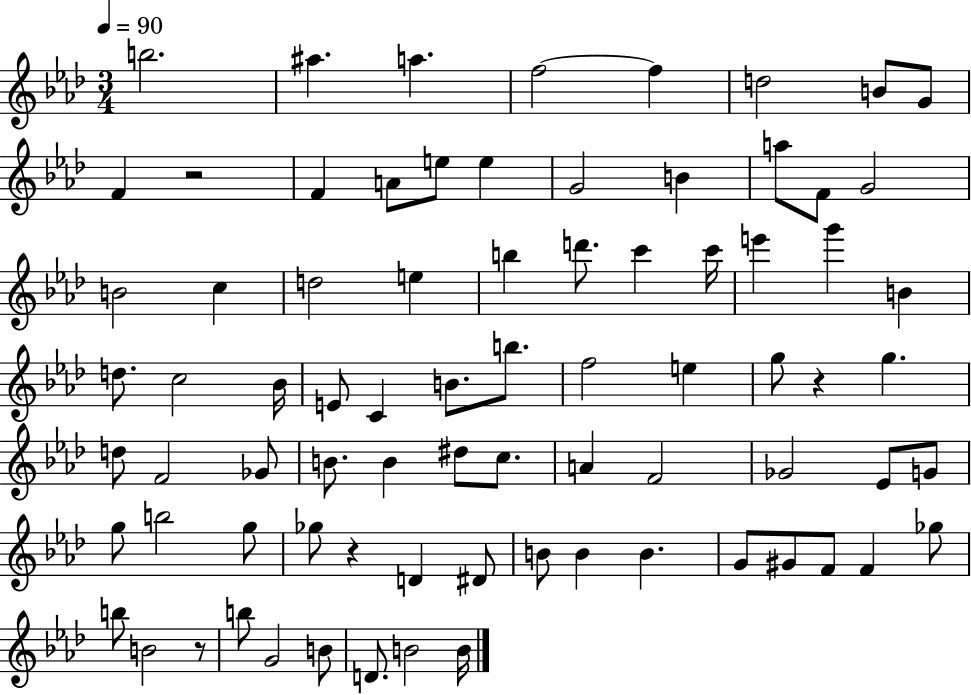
{
  \clef treble
  \numericTimeSignature
  \time 3/4
  \key aes \major
  \tempo 4 = 90
  b''2. | ais''4. a''4. | f''2~ f''4 | d''2 b'8 g'8 | \break f'4 r2 | f'4 a'8 e''8 e''4 | g'2 b'4 | a''8 f'8 g'2 | \break b'2 c''4 | d''2 e''4 | b''4 d'''8. c'''4 c'''16 | e'''4 g'''4 b'4 | \break d''8. c''2 bes'16 | e'8 c'4 b'8. b''8. | f''2 e''4 | g''8 r4 g''4. | \break d''8 f'2 ges'8 | b'8. b'4 dis''8 c''8. | a'4 f'2 | ges'2 ees'8 g'8 | \break g''8 b''2 g''8 | ges''8 r4 d'4 dis'8 | b'8 b'4 b'4. | g'8 gis'8 f'8 f'4 ges''8 | \break b''8 b'2 r8 | b''8 g'2 b'8 | d'8. b'2 b'16 | \bar "|."
}